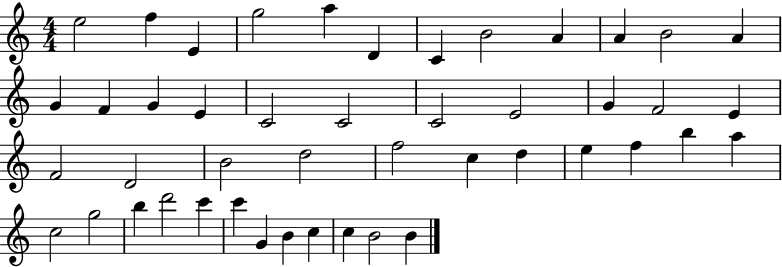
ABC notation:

X:1
T:
M:4/4
L:1/8
K:C
e4 f2 E2 | g4 a2 D2 | C2 B4 A2 | A2 B4 A2 |
G2 F2 G2 E2 | C4 C4 | C4 E4 | G2 F4 E2 |
F4 D4 | B4 d4 | f4 c2 d2 | e2 f2 b2 a2 |
c4 g4 | b2 d'4 c'2 | c'2 G2 B2 c2 | c2 B4 B2 |]